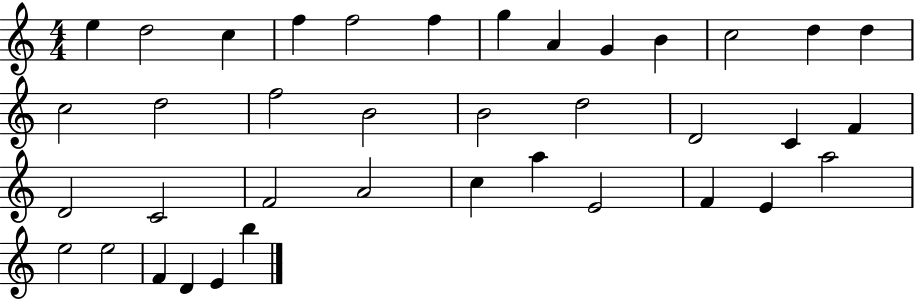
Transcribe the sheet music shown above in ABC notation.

X:1
T:
M:4/4
L:1/8
K:C
e2 d4 c2 | f2 f4 f2 | g2 A2 G2 B2 | c4 d2 d2 |
c4 d4 | f4 B4 | B4 d4 | D4 C2 F2 |
D4 C4 | F4 A4 | c2 a2 E4 | F2 E2 a4 |
e4 e4 | F2 D2 E2 b2 |]